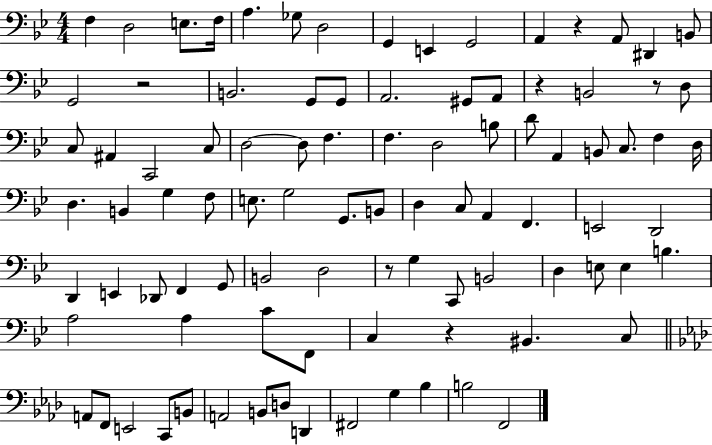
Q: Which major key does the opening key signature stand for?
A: Bb major